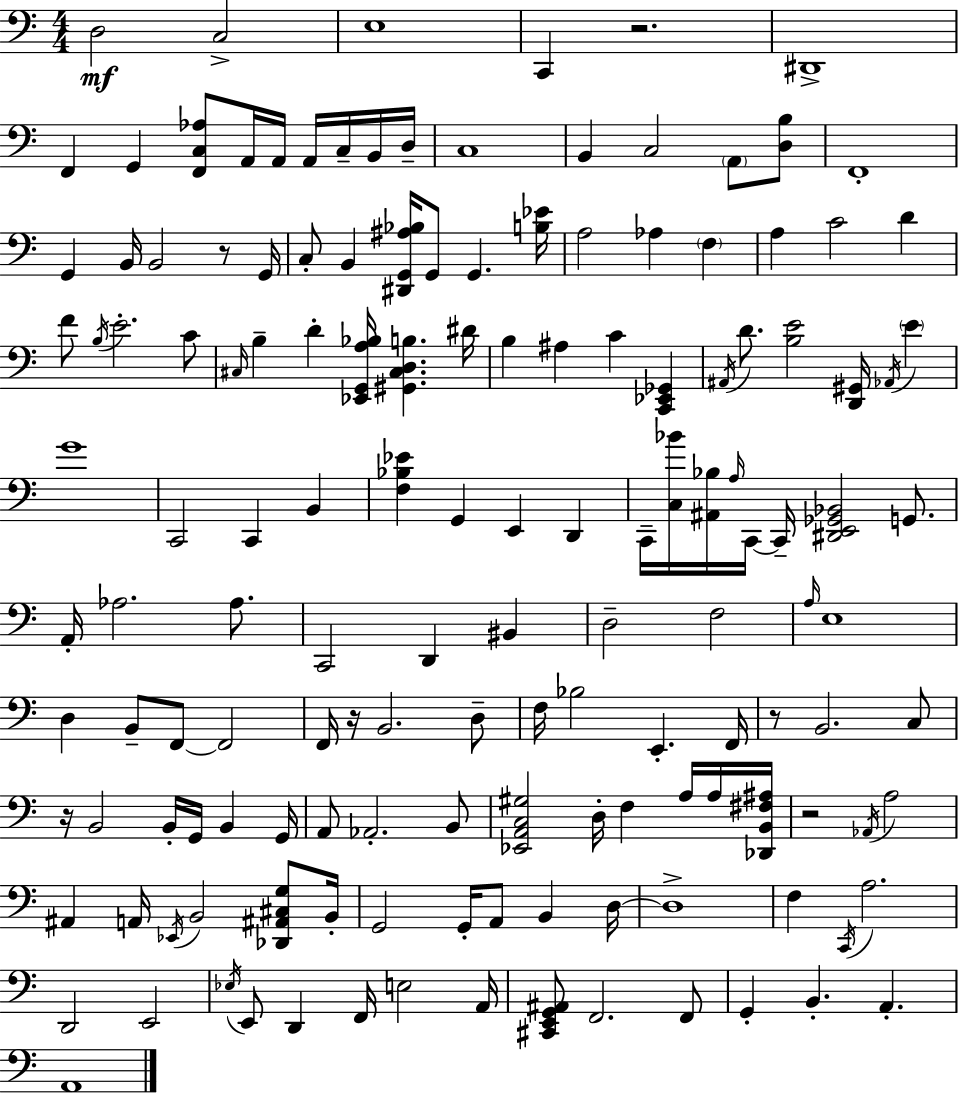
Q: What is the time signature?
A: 4/4